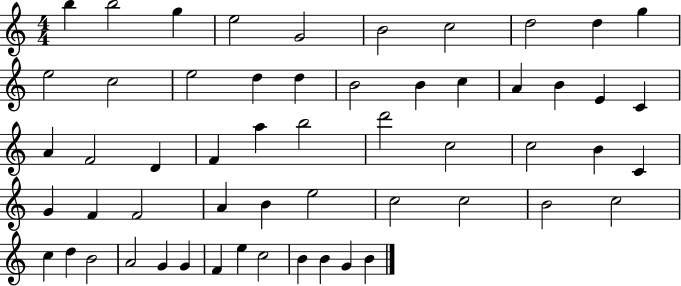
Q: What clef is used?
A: treble